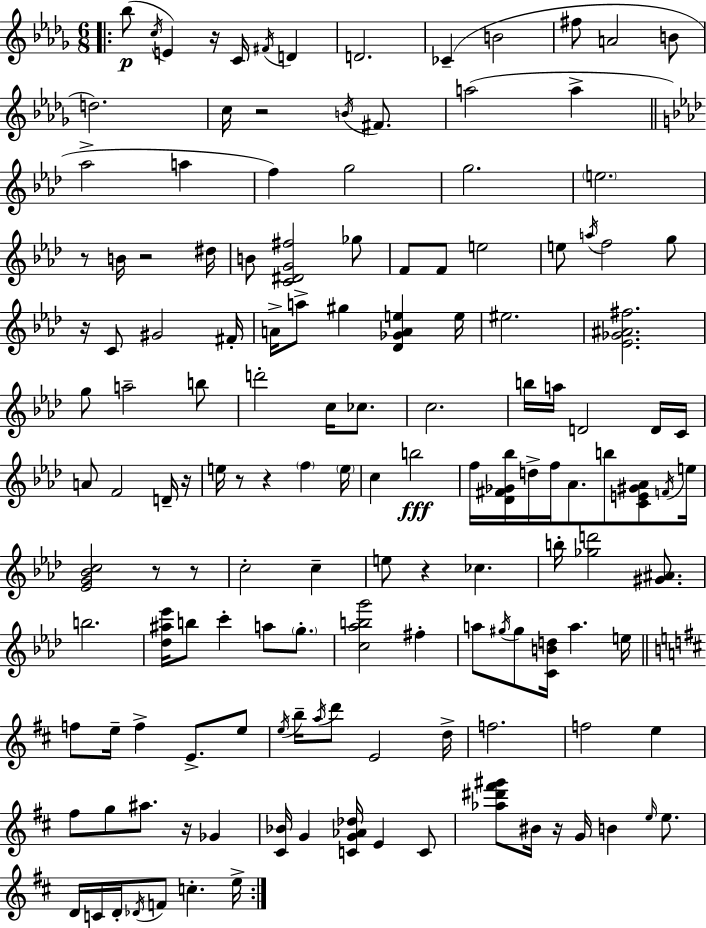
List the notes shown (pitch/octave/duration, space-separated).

Bb5/e {C5/s} E4/q R/s C4/s {F#4/s} D4/q D4/h. Cb4/q B4/h F#5/e A4/h B4/e D5/h. C5/s R/h {B4/s} F#4/e. A5/h A5/q Ab5/h A5/q F5/q G5/h G5/h. E5/h. R/e B4/s R/h D#5/s B4/e [C4,D#4,G4,F#5]/h Gb5/e F4/e F4/e E5/h E5/e {A5/s} F5/h G5/e R/s C4/e G#4/h F#4/s A4/s A5/e G#5/q [Db4,Gb4,A4,E5]/q E5/s E#5/h. [Eb4,Gb4,A#4,F#5]/h. G5/e A5/h B5/e D6/h C5/s Cb5/e. C5/h. B5/s A5/s D4/h D4/s C4/s A4/e F4/h D4/s R/s E5/s R/e R/q F5/q E5/s C5/q B5/h F5/s [Db4,F#4,Gb4,Bb5]/s D5/s F5/s Ab4/e. B5/e [C4,E4,G#4,Ab4]/e {F4/s} E5/s [Eb4,G4,Bb4,C5]/h R/e R/e C5/h C5/q E5/e R/q Cb5/q. B5/s [Gb5,D6]/h [G#4,A#4]/e. B5/h. [Db5,A#5,Eb6]/s B5/e C6/q A5/e G5/e. [C5,Ab5,B5,G6]/h F#5/q A5/e {G#5/s} G#5/e [C4,B4,D5]/s A5/q. E5/s F5/e E5/s F5/q E4/e. E5/e {E5/s} B5/s {A5/s} D6/e E4/h D5/s F5/h. F5/h E5/q F#5/e G5/e A#5/e. R/s Gb4/q [C#4,Bb4]/s G4/q [C4,G4,Ab4,Db5]/s E4/q C4/e [Ab5,D#6,F#6,G#6]/e B#4/s R/s G4/s B4/q {E5/s} E5/e. D4/s C4/s D4/s {Db4/s} F4/e C5/q. E5/s